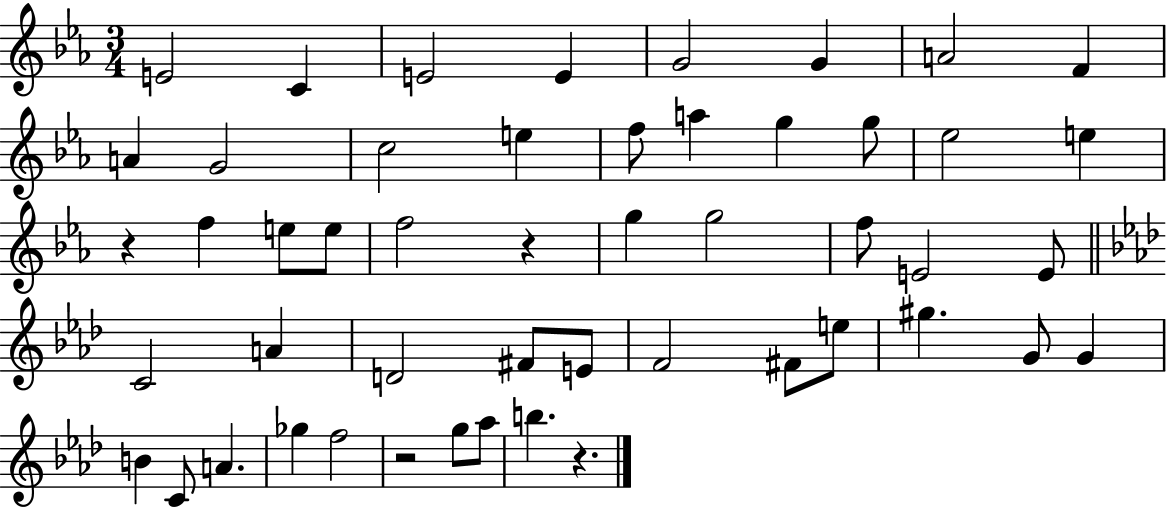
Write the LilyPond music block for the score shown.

{
  \clef treble
  \numericTimeSignature
  \time 3/4
  \key ees \major
  e'2 c'4 | e'2 e'4 | g'2 g'4 | a'2 f'4 | \break a'4 g'2 | c''2 e''4 | f''8 a''4 g''4 g''8 | ees''2 e''4 | \break r4 f''4 e''8 e''8 | f''2 r4 | g''4 g''2 | f''8 e'2 e'8 | \break \bar "||" \break \key aes \major c'2 a'4 | d'2 fis'8 e'8 | f'2 fis'8 e''8 | gis''4. g'8 g'4 | \break b'4 c'8 a'4. | ges''4 f''2 | r2 g''8 aes''8 | b''4. r4. | \break \bar "|."
}